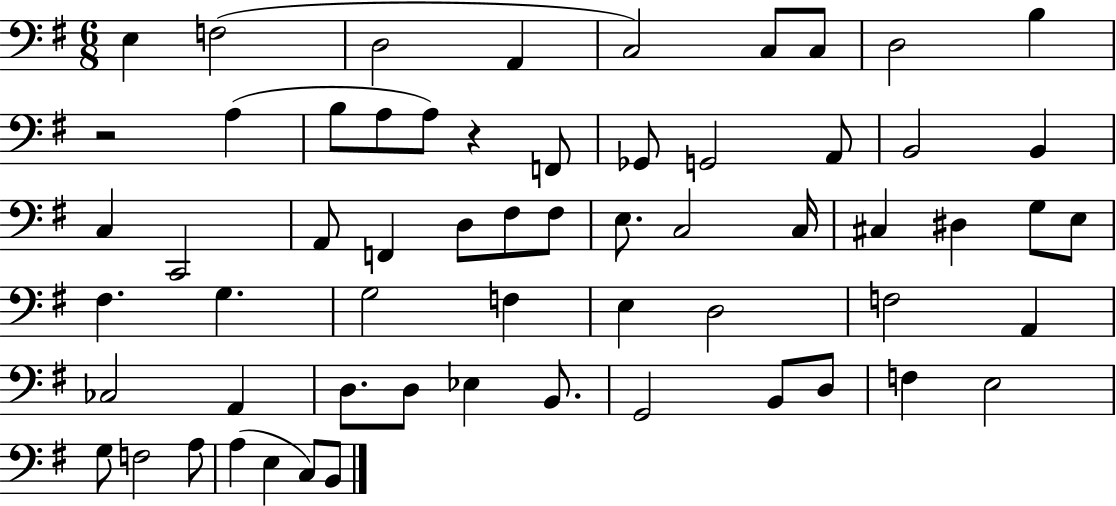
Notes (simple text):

E3/q F3/h D3/h A2/q C3/h C3/e C3/e D3/h B3/q R/h A3/q B3/e A3/e A3/e R/q F2/e Gb2/e G2/h A2/e B2/h B2/q C3/q C2/h A2/e F2/q D3/e F#3/e F#3/e E3/e. C3/h C3/s C#3/q D#3/q G3/e E3/e F#3/q. G3/q. G3/h F3/q E3/q D3/h F3/h A2/q Cb3/h A2/q D3/e. D3/e Eb3/q B2/e. G2/h B2/e D3/e F3/q E3/h G3/e F3/h A3/e A3/q E3/q C3/e B2/e